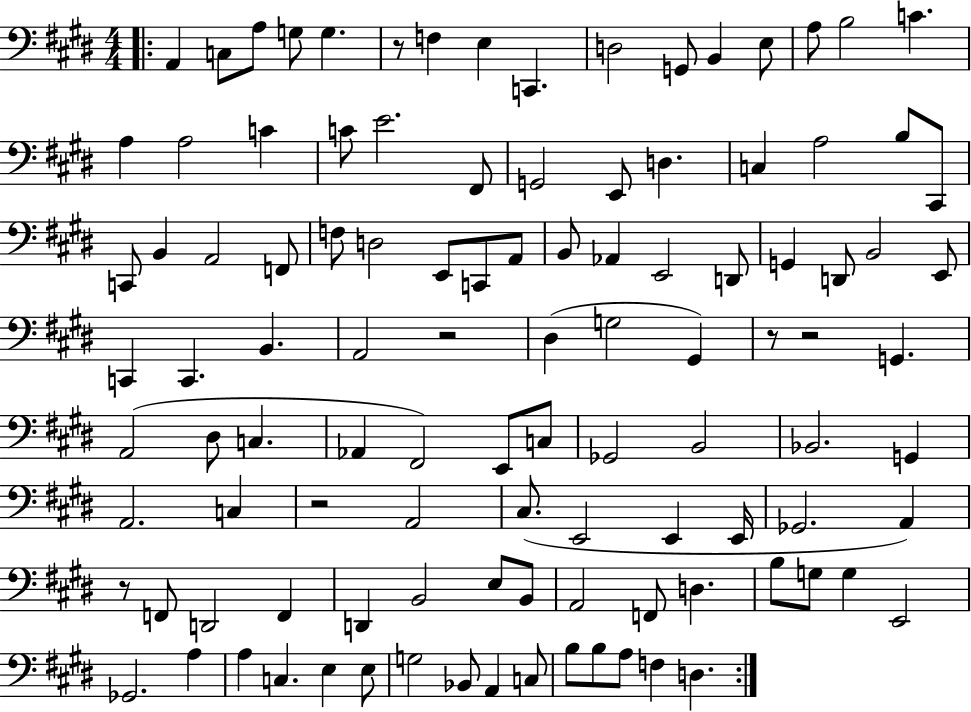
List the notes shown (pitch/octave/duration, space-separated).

A2/q C3/e A3/e G3/e G3/q. R/e F3/q E3/q C2/q. D3/h G2/e B2/q E3/e A3/e B3/h C4/q. A3/q A3/h C4/q C4/e E4/h. F#2/e G2/h E2/e D3/q. C3/q A3/h B3/e C#2/e C2/e B2/q A2/h F2/e F3/e D3/h E2/e C2/e A2/e B2/e Ab2/q E2/h D2/e G2/q D2/e B2/h E2/e C2/q C2/q. B2/q. A2/h R/h D#3/q G3/h G#2/q R/e R/h G2/q. A2/h D#3/e C3/q. Ab2/q F#2/h E2/e C3/e Gb2/h B2/h Bb2/h. G2/q A2/h. C3/q R/h A2/h C#3/e. E2/h E2/q E2/s Gb2/h. A2/q R/e F2/e D2/h F2/q D2/q B2/h E3/e B2/e A2/h F2/e D3/q. B3/e G3/e G3/q E2/h Gb2/h. A3/q A3/q C3/q. E3/q E3/e G3/h Bb2/e A2/q C3/e B3/e B3/e A3/e F3/q D3/q.